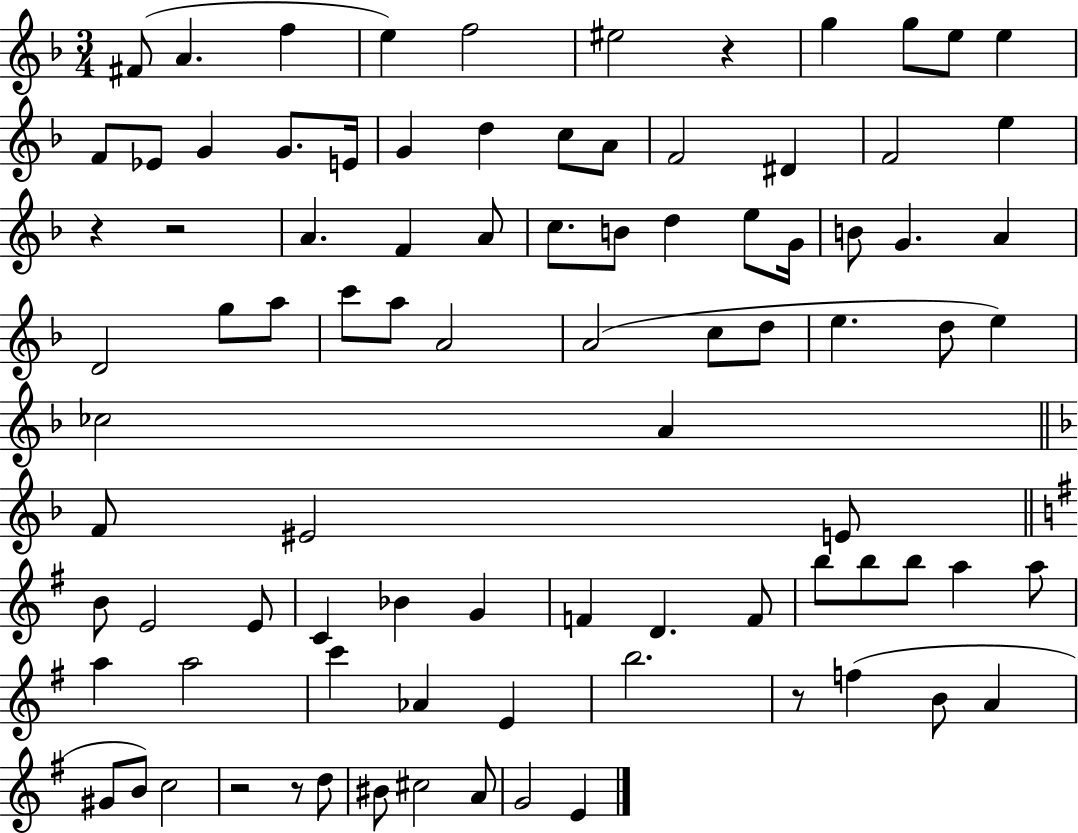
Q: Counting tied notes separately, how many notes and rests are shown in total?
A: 89